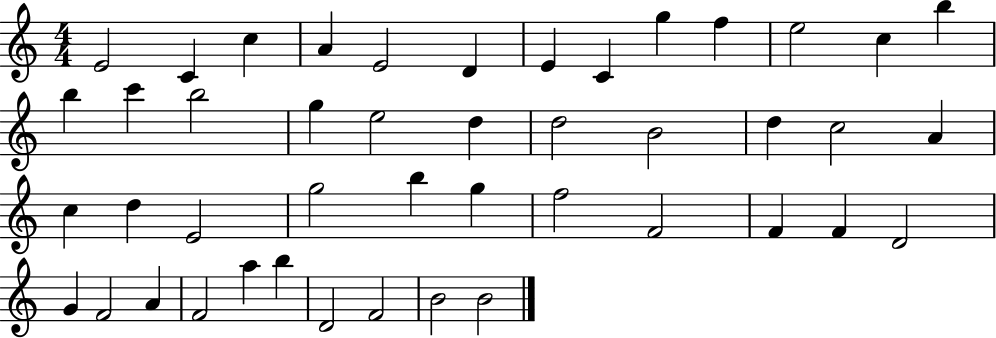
{
  \clef treble
  \numericTimeSignature
  \time 4/4
  \key c \major
  e'2 c'4 c''4 | a'4 e'2 d'4 | e'4 c'4 g''4 f''4 | e''2 c''4 b''4 | \break b''4 c'''4 b''2 | g''4 e''2 d''4 | d''2 b'2 | d''4 c''2 a'4 | \break c''4 d''4 e'2 | g''2 b''4 g''4 | f''2 f'2 | f'4 f'4 d'2 | \break g'4 f'2 a'4 | f'2 a''4 b''4 | d'2 f'2 | b'2 b'2 | \break \bar "|."
}